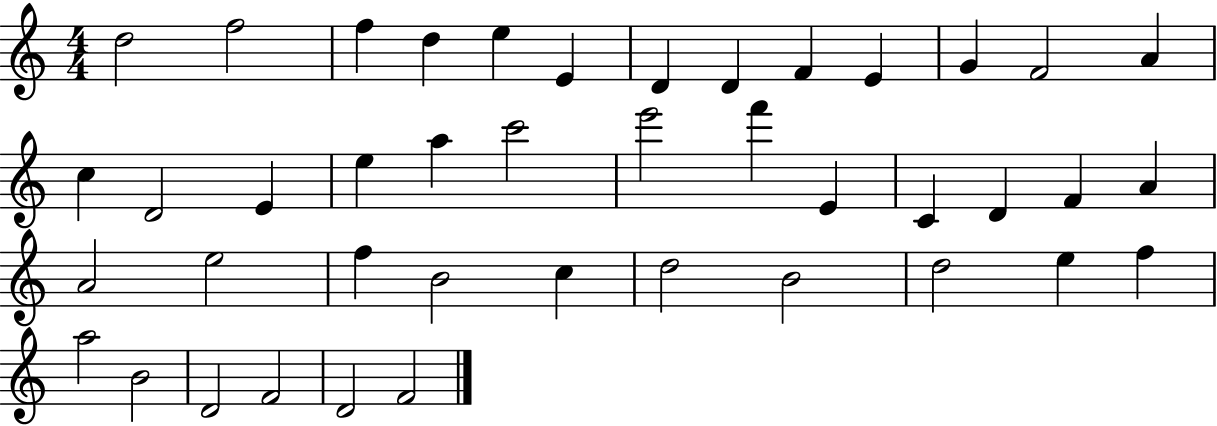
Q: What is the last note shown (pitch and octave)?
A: F4